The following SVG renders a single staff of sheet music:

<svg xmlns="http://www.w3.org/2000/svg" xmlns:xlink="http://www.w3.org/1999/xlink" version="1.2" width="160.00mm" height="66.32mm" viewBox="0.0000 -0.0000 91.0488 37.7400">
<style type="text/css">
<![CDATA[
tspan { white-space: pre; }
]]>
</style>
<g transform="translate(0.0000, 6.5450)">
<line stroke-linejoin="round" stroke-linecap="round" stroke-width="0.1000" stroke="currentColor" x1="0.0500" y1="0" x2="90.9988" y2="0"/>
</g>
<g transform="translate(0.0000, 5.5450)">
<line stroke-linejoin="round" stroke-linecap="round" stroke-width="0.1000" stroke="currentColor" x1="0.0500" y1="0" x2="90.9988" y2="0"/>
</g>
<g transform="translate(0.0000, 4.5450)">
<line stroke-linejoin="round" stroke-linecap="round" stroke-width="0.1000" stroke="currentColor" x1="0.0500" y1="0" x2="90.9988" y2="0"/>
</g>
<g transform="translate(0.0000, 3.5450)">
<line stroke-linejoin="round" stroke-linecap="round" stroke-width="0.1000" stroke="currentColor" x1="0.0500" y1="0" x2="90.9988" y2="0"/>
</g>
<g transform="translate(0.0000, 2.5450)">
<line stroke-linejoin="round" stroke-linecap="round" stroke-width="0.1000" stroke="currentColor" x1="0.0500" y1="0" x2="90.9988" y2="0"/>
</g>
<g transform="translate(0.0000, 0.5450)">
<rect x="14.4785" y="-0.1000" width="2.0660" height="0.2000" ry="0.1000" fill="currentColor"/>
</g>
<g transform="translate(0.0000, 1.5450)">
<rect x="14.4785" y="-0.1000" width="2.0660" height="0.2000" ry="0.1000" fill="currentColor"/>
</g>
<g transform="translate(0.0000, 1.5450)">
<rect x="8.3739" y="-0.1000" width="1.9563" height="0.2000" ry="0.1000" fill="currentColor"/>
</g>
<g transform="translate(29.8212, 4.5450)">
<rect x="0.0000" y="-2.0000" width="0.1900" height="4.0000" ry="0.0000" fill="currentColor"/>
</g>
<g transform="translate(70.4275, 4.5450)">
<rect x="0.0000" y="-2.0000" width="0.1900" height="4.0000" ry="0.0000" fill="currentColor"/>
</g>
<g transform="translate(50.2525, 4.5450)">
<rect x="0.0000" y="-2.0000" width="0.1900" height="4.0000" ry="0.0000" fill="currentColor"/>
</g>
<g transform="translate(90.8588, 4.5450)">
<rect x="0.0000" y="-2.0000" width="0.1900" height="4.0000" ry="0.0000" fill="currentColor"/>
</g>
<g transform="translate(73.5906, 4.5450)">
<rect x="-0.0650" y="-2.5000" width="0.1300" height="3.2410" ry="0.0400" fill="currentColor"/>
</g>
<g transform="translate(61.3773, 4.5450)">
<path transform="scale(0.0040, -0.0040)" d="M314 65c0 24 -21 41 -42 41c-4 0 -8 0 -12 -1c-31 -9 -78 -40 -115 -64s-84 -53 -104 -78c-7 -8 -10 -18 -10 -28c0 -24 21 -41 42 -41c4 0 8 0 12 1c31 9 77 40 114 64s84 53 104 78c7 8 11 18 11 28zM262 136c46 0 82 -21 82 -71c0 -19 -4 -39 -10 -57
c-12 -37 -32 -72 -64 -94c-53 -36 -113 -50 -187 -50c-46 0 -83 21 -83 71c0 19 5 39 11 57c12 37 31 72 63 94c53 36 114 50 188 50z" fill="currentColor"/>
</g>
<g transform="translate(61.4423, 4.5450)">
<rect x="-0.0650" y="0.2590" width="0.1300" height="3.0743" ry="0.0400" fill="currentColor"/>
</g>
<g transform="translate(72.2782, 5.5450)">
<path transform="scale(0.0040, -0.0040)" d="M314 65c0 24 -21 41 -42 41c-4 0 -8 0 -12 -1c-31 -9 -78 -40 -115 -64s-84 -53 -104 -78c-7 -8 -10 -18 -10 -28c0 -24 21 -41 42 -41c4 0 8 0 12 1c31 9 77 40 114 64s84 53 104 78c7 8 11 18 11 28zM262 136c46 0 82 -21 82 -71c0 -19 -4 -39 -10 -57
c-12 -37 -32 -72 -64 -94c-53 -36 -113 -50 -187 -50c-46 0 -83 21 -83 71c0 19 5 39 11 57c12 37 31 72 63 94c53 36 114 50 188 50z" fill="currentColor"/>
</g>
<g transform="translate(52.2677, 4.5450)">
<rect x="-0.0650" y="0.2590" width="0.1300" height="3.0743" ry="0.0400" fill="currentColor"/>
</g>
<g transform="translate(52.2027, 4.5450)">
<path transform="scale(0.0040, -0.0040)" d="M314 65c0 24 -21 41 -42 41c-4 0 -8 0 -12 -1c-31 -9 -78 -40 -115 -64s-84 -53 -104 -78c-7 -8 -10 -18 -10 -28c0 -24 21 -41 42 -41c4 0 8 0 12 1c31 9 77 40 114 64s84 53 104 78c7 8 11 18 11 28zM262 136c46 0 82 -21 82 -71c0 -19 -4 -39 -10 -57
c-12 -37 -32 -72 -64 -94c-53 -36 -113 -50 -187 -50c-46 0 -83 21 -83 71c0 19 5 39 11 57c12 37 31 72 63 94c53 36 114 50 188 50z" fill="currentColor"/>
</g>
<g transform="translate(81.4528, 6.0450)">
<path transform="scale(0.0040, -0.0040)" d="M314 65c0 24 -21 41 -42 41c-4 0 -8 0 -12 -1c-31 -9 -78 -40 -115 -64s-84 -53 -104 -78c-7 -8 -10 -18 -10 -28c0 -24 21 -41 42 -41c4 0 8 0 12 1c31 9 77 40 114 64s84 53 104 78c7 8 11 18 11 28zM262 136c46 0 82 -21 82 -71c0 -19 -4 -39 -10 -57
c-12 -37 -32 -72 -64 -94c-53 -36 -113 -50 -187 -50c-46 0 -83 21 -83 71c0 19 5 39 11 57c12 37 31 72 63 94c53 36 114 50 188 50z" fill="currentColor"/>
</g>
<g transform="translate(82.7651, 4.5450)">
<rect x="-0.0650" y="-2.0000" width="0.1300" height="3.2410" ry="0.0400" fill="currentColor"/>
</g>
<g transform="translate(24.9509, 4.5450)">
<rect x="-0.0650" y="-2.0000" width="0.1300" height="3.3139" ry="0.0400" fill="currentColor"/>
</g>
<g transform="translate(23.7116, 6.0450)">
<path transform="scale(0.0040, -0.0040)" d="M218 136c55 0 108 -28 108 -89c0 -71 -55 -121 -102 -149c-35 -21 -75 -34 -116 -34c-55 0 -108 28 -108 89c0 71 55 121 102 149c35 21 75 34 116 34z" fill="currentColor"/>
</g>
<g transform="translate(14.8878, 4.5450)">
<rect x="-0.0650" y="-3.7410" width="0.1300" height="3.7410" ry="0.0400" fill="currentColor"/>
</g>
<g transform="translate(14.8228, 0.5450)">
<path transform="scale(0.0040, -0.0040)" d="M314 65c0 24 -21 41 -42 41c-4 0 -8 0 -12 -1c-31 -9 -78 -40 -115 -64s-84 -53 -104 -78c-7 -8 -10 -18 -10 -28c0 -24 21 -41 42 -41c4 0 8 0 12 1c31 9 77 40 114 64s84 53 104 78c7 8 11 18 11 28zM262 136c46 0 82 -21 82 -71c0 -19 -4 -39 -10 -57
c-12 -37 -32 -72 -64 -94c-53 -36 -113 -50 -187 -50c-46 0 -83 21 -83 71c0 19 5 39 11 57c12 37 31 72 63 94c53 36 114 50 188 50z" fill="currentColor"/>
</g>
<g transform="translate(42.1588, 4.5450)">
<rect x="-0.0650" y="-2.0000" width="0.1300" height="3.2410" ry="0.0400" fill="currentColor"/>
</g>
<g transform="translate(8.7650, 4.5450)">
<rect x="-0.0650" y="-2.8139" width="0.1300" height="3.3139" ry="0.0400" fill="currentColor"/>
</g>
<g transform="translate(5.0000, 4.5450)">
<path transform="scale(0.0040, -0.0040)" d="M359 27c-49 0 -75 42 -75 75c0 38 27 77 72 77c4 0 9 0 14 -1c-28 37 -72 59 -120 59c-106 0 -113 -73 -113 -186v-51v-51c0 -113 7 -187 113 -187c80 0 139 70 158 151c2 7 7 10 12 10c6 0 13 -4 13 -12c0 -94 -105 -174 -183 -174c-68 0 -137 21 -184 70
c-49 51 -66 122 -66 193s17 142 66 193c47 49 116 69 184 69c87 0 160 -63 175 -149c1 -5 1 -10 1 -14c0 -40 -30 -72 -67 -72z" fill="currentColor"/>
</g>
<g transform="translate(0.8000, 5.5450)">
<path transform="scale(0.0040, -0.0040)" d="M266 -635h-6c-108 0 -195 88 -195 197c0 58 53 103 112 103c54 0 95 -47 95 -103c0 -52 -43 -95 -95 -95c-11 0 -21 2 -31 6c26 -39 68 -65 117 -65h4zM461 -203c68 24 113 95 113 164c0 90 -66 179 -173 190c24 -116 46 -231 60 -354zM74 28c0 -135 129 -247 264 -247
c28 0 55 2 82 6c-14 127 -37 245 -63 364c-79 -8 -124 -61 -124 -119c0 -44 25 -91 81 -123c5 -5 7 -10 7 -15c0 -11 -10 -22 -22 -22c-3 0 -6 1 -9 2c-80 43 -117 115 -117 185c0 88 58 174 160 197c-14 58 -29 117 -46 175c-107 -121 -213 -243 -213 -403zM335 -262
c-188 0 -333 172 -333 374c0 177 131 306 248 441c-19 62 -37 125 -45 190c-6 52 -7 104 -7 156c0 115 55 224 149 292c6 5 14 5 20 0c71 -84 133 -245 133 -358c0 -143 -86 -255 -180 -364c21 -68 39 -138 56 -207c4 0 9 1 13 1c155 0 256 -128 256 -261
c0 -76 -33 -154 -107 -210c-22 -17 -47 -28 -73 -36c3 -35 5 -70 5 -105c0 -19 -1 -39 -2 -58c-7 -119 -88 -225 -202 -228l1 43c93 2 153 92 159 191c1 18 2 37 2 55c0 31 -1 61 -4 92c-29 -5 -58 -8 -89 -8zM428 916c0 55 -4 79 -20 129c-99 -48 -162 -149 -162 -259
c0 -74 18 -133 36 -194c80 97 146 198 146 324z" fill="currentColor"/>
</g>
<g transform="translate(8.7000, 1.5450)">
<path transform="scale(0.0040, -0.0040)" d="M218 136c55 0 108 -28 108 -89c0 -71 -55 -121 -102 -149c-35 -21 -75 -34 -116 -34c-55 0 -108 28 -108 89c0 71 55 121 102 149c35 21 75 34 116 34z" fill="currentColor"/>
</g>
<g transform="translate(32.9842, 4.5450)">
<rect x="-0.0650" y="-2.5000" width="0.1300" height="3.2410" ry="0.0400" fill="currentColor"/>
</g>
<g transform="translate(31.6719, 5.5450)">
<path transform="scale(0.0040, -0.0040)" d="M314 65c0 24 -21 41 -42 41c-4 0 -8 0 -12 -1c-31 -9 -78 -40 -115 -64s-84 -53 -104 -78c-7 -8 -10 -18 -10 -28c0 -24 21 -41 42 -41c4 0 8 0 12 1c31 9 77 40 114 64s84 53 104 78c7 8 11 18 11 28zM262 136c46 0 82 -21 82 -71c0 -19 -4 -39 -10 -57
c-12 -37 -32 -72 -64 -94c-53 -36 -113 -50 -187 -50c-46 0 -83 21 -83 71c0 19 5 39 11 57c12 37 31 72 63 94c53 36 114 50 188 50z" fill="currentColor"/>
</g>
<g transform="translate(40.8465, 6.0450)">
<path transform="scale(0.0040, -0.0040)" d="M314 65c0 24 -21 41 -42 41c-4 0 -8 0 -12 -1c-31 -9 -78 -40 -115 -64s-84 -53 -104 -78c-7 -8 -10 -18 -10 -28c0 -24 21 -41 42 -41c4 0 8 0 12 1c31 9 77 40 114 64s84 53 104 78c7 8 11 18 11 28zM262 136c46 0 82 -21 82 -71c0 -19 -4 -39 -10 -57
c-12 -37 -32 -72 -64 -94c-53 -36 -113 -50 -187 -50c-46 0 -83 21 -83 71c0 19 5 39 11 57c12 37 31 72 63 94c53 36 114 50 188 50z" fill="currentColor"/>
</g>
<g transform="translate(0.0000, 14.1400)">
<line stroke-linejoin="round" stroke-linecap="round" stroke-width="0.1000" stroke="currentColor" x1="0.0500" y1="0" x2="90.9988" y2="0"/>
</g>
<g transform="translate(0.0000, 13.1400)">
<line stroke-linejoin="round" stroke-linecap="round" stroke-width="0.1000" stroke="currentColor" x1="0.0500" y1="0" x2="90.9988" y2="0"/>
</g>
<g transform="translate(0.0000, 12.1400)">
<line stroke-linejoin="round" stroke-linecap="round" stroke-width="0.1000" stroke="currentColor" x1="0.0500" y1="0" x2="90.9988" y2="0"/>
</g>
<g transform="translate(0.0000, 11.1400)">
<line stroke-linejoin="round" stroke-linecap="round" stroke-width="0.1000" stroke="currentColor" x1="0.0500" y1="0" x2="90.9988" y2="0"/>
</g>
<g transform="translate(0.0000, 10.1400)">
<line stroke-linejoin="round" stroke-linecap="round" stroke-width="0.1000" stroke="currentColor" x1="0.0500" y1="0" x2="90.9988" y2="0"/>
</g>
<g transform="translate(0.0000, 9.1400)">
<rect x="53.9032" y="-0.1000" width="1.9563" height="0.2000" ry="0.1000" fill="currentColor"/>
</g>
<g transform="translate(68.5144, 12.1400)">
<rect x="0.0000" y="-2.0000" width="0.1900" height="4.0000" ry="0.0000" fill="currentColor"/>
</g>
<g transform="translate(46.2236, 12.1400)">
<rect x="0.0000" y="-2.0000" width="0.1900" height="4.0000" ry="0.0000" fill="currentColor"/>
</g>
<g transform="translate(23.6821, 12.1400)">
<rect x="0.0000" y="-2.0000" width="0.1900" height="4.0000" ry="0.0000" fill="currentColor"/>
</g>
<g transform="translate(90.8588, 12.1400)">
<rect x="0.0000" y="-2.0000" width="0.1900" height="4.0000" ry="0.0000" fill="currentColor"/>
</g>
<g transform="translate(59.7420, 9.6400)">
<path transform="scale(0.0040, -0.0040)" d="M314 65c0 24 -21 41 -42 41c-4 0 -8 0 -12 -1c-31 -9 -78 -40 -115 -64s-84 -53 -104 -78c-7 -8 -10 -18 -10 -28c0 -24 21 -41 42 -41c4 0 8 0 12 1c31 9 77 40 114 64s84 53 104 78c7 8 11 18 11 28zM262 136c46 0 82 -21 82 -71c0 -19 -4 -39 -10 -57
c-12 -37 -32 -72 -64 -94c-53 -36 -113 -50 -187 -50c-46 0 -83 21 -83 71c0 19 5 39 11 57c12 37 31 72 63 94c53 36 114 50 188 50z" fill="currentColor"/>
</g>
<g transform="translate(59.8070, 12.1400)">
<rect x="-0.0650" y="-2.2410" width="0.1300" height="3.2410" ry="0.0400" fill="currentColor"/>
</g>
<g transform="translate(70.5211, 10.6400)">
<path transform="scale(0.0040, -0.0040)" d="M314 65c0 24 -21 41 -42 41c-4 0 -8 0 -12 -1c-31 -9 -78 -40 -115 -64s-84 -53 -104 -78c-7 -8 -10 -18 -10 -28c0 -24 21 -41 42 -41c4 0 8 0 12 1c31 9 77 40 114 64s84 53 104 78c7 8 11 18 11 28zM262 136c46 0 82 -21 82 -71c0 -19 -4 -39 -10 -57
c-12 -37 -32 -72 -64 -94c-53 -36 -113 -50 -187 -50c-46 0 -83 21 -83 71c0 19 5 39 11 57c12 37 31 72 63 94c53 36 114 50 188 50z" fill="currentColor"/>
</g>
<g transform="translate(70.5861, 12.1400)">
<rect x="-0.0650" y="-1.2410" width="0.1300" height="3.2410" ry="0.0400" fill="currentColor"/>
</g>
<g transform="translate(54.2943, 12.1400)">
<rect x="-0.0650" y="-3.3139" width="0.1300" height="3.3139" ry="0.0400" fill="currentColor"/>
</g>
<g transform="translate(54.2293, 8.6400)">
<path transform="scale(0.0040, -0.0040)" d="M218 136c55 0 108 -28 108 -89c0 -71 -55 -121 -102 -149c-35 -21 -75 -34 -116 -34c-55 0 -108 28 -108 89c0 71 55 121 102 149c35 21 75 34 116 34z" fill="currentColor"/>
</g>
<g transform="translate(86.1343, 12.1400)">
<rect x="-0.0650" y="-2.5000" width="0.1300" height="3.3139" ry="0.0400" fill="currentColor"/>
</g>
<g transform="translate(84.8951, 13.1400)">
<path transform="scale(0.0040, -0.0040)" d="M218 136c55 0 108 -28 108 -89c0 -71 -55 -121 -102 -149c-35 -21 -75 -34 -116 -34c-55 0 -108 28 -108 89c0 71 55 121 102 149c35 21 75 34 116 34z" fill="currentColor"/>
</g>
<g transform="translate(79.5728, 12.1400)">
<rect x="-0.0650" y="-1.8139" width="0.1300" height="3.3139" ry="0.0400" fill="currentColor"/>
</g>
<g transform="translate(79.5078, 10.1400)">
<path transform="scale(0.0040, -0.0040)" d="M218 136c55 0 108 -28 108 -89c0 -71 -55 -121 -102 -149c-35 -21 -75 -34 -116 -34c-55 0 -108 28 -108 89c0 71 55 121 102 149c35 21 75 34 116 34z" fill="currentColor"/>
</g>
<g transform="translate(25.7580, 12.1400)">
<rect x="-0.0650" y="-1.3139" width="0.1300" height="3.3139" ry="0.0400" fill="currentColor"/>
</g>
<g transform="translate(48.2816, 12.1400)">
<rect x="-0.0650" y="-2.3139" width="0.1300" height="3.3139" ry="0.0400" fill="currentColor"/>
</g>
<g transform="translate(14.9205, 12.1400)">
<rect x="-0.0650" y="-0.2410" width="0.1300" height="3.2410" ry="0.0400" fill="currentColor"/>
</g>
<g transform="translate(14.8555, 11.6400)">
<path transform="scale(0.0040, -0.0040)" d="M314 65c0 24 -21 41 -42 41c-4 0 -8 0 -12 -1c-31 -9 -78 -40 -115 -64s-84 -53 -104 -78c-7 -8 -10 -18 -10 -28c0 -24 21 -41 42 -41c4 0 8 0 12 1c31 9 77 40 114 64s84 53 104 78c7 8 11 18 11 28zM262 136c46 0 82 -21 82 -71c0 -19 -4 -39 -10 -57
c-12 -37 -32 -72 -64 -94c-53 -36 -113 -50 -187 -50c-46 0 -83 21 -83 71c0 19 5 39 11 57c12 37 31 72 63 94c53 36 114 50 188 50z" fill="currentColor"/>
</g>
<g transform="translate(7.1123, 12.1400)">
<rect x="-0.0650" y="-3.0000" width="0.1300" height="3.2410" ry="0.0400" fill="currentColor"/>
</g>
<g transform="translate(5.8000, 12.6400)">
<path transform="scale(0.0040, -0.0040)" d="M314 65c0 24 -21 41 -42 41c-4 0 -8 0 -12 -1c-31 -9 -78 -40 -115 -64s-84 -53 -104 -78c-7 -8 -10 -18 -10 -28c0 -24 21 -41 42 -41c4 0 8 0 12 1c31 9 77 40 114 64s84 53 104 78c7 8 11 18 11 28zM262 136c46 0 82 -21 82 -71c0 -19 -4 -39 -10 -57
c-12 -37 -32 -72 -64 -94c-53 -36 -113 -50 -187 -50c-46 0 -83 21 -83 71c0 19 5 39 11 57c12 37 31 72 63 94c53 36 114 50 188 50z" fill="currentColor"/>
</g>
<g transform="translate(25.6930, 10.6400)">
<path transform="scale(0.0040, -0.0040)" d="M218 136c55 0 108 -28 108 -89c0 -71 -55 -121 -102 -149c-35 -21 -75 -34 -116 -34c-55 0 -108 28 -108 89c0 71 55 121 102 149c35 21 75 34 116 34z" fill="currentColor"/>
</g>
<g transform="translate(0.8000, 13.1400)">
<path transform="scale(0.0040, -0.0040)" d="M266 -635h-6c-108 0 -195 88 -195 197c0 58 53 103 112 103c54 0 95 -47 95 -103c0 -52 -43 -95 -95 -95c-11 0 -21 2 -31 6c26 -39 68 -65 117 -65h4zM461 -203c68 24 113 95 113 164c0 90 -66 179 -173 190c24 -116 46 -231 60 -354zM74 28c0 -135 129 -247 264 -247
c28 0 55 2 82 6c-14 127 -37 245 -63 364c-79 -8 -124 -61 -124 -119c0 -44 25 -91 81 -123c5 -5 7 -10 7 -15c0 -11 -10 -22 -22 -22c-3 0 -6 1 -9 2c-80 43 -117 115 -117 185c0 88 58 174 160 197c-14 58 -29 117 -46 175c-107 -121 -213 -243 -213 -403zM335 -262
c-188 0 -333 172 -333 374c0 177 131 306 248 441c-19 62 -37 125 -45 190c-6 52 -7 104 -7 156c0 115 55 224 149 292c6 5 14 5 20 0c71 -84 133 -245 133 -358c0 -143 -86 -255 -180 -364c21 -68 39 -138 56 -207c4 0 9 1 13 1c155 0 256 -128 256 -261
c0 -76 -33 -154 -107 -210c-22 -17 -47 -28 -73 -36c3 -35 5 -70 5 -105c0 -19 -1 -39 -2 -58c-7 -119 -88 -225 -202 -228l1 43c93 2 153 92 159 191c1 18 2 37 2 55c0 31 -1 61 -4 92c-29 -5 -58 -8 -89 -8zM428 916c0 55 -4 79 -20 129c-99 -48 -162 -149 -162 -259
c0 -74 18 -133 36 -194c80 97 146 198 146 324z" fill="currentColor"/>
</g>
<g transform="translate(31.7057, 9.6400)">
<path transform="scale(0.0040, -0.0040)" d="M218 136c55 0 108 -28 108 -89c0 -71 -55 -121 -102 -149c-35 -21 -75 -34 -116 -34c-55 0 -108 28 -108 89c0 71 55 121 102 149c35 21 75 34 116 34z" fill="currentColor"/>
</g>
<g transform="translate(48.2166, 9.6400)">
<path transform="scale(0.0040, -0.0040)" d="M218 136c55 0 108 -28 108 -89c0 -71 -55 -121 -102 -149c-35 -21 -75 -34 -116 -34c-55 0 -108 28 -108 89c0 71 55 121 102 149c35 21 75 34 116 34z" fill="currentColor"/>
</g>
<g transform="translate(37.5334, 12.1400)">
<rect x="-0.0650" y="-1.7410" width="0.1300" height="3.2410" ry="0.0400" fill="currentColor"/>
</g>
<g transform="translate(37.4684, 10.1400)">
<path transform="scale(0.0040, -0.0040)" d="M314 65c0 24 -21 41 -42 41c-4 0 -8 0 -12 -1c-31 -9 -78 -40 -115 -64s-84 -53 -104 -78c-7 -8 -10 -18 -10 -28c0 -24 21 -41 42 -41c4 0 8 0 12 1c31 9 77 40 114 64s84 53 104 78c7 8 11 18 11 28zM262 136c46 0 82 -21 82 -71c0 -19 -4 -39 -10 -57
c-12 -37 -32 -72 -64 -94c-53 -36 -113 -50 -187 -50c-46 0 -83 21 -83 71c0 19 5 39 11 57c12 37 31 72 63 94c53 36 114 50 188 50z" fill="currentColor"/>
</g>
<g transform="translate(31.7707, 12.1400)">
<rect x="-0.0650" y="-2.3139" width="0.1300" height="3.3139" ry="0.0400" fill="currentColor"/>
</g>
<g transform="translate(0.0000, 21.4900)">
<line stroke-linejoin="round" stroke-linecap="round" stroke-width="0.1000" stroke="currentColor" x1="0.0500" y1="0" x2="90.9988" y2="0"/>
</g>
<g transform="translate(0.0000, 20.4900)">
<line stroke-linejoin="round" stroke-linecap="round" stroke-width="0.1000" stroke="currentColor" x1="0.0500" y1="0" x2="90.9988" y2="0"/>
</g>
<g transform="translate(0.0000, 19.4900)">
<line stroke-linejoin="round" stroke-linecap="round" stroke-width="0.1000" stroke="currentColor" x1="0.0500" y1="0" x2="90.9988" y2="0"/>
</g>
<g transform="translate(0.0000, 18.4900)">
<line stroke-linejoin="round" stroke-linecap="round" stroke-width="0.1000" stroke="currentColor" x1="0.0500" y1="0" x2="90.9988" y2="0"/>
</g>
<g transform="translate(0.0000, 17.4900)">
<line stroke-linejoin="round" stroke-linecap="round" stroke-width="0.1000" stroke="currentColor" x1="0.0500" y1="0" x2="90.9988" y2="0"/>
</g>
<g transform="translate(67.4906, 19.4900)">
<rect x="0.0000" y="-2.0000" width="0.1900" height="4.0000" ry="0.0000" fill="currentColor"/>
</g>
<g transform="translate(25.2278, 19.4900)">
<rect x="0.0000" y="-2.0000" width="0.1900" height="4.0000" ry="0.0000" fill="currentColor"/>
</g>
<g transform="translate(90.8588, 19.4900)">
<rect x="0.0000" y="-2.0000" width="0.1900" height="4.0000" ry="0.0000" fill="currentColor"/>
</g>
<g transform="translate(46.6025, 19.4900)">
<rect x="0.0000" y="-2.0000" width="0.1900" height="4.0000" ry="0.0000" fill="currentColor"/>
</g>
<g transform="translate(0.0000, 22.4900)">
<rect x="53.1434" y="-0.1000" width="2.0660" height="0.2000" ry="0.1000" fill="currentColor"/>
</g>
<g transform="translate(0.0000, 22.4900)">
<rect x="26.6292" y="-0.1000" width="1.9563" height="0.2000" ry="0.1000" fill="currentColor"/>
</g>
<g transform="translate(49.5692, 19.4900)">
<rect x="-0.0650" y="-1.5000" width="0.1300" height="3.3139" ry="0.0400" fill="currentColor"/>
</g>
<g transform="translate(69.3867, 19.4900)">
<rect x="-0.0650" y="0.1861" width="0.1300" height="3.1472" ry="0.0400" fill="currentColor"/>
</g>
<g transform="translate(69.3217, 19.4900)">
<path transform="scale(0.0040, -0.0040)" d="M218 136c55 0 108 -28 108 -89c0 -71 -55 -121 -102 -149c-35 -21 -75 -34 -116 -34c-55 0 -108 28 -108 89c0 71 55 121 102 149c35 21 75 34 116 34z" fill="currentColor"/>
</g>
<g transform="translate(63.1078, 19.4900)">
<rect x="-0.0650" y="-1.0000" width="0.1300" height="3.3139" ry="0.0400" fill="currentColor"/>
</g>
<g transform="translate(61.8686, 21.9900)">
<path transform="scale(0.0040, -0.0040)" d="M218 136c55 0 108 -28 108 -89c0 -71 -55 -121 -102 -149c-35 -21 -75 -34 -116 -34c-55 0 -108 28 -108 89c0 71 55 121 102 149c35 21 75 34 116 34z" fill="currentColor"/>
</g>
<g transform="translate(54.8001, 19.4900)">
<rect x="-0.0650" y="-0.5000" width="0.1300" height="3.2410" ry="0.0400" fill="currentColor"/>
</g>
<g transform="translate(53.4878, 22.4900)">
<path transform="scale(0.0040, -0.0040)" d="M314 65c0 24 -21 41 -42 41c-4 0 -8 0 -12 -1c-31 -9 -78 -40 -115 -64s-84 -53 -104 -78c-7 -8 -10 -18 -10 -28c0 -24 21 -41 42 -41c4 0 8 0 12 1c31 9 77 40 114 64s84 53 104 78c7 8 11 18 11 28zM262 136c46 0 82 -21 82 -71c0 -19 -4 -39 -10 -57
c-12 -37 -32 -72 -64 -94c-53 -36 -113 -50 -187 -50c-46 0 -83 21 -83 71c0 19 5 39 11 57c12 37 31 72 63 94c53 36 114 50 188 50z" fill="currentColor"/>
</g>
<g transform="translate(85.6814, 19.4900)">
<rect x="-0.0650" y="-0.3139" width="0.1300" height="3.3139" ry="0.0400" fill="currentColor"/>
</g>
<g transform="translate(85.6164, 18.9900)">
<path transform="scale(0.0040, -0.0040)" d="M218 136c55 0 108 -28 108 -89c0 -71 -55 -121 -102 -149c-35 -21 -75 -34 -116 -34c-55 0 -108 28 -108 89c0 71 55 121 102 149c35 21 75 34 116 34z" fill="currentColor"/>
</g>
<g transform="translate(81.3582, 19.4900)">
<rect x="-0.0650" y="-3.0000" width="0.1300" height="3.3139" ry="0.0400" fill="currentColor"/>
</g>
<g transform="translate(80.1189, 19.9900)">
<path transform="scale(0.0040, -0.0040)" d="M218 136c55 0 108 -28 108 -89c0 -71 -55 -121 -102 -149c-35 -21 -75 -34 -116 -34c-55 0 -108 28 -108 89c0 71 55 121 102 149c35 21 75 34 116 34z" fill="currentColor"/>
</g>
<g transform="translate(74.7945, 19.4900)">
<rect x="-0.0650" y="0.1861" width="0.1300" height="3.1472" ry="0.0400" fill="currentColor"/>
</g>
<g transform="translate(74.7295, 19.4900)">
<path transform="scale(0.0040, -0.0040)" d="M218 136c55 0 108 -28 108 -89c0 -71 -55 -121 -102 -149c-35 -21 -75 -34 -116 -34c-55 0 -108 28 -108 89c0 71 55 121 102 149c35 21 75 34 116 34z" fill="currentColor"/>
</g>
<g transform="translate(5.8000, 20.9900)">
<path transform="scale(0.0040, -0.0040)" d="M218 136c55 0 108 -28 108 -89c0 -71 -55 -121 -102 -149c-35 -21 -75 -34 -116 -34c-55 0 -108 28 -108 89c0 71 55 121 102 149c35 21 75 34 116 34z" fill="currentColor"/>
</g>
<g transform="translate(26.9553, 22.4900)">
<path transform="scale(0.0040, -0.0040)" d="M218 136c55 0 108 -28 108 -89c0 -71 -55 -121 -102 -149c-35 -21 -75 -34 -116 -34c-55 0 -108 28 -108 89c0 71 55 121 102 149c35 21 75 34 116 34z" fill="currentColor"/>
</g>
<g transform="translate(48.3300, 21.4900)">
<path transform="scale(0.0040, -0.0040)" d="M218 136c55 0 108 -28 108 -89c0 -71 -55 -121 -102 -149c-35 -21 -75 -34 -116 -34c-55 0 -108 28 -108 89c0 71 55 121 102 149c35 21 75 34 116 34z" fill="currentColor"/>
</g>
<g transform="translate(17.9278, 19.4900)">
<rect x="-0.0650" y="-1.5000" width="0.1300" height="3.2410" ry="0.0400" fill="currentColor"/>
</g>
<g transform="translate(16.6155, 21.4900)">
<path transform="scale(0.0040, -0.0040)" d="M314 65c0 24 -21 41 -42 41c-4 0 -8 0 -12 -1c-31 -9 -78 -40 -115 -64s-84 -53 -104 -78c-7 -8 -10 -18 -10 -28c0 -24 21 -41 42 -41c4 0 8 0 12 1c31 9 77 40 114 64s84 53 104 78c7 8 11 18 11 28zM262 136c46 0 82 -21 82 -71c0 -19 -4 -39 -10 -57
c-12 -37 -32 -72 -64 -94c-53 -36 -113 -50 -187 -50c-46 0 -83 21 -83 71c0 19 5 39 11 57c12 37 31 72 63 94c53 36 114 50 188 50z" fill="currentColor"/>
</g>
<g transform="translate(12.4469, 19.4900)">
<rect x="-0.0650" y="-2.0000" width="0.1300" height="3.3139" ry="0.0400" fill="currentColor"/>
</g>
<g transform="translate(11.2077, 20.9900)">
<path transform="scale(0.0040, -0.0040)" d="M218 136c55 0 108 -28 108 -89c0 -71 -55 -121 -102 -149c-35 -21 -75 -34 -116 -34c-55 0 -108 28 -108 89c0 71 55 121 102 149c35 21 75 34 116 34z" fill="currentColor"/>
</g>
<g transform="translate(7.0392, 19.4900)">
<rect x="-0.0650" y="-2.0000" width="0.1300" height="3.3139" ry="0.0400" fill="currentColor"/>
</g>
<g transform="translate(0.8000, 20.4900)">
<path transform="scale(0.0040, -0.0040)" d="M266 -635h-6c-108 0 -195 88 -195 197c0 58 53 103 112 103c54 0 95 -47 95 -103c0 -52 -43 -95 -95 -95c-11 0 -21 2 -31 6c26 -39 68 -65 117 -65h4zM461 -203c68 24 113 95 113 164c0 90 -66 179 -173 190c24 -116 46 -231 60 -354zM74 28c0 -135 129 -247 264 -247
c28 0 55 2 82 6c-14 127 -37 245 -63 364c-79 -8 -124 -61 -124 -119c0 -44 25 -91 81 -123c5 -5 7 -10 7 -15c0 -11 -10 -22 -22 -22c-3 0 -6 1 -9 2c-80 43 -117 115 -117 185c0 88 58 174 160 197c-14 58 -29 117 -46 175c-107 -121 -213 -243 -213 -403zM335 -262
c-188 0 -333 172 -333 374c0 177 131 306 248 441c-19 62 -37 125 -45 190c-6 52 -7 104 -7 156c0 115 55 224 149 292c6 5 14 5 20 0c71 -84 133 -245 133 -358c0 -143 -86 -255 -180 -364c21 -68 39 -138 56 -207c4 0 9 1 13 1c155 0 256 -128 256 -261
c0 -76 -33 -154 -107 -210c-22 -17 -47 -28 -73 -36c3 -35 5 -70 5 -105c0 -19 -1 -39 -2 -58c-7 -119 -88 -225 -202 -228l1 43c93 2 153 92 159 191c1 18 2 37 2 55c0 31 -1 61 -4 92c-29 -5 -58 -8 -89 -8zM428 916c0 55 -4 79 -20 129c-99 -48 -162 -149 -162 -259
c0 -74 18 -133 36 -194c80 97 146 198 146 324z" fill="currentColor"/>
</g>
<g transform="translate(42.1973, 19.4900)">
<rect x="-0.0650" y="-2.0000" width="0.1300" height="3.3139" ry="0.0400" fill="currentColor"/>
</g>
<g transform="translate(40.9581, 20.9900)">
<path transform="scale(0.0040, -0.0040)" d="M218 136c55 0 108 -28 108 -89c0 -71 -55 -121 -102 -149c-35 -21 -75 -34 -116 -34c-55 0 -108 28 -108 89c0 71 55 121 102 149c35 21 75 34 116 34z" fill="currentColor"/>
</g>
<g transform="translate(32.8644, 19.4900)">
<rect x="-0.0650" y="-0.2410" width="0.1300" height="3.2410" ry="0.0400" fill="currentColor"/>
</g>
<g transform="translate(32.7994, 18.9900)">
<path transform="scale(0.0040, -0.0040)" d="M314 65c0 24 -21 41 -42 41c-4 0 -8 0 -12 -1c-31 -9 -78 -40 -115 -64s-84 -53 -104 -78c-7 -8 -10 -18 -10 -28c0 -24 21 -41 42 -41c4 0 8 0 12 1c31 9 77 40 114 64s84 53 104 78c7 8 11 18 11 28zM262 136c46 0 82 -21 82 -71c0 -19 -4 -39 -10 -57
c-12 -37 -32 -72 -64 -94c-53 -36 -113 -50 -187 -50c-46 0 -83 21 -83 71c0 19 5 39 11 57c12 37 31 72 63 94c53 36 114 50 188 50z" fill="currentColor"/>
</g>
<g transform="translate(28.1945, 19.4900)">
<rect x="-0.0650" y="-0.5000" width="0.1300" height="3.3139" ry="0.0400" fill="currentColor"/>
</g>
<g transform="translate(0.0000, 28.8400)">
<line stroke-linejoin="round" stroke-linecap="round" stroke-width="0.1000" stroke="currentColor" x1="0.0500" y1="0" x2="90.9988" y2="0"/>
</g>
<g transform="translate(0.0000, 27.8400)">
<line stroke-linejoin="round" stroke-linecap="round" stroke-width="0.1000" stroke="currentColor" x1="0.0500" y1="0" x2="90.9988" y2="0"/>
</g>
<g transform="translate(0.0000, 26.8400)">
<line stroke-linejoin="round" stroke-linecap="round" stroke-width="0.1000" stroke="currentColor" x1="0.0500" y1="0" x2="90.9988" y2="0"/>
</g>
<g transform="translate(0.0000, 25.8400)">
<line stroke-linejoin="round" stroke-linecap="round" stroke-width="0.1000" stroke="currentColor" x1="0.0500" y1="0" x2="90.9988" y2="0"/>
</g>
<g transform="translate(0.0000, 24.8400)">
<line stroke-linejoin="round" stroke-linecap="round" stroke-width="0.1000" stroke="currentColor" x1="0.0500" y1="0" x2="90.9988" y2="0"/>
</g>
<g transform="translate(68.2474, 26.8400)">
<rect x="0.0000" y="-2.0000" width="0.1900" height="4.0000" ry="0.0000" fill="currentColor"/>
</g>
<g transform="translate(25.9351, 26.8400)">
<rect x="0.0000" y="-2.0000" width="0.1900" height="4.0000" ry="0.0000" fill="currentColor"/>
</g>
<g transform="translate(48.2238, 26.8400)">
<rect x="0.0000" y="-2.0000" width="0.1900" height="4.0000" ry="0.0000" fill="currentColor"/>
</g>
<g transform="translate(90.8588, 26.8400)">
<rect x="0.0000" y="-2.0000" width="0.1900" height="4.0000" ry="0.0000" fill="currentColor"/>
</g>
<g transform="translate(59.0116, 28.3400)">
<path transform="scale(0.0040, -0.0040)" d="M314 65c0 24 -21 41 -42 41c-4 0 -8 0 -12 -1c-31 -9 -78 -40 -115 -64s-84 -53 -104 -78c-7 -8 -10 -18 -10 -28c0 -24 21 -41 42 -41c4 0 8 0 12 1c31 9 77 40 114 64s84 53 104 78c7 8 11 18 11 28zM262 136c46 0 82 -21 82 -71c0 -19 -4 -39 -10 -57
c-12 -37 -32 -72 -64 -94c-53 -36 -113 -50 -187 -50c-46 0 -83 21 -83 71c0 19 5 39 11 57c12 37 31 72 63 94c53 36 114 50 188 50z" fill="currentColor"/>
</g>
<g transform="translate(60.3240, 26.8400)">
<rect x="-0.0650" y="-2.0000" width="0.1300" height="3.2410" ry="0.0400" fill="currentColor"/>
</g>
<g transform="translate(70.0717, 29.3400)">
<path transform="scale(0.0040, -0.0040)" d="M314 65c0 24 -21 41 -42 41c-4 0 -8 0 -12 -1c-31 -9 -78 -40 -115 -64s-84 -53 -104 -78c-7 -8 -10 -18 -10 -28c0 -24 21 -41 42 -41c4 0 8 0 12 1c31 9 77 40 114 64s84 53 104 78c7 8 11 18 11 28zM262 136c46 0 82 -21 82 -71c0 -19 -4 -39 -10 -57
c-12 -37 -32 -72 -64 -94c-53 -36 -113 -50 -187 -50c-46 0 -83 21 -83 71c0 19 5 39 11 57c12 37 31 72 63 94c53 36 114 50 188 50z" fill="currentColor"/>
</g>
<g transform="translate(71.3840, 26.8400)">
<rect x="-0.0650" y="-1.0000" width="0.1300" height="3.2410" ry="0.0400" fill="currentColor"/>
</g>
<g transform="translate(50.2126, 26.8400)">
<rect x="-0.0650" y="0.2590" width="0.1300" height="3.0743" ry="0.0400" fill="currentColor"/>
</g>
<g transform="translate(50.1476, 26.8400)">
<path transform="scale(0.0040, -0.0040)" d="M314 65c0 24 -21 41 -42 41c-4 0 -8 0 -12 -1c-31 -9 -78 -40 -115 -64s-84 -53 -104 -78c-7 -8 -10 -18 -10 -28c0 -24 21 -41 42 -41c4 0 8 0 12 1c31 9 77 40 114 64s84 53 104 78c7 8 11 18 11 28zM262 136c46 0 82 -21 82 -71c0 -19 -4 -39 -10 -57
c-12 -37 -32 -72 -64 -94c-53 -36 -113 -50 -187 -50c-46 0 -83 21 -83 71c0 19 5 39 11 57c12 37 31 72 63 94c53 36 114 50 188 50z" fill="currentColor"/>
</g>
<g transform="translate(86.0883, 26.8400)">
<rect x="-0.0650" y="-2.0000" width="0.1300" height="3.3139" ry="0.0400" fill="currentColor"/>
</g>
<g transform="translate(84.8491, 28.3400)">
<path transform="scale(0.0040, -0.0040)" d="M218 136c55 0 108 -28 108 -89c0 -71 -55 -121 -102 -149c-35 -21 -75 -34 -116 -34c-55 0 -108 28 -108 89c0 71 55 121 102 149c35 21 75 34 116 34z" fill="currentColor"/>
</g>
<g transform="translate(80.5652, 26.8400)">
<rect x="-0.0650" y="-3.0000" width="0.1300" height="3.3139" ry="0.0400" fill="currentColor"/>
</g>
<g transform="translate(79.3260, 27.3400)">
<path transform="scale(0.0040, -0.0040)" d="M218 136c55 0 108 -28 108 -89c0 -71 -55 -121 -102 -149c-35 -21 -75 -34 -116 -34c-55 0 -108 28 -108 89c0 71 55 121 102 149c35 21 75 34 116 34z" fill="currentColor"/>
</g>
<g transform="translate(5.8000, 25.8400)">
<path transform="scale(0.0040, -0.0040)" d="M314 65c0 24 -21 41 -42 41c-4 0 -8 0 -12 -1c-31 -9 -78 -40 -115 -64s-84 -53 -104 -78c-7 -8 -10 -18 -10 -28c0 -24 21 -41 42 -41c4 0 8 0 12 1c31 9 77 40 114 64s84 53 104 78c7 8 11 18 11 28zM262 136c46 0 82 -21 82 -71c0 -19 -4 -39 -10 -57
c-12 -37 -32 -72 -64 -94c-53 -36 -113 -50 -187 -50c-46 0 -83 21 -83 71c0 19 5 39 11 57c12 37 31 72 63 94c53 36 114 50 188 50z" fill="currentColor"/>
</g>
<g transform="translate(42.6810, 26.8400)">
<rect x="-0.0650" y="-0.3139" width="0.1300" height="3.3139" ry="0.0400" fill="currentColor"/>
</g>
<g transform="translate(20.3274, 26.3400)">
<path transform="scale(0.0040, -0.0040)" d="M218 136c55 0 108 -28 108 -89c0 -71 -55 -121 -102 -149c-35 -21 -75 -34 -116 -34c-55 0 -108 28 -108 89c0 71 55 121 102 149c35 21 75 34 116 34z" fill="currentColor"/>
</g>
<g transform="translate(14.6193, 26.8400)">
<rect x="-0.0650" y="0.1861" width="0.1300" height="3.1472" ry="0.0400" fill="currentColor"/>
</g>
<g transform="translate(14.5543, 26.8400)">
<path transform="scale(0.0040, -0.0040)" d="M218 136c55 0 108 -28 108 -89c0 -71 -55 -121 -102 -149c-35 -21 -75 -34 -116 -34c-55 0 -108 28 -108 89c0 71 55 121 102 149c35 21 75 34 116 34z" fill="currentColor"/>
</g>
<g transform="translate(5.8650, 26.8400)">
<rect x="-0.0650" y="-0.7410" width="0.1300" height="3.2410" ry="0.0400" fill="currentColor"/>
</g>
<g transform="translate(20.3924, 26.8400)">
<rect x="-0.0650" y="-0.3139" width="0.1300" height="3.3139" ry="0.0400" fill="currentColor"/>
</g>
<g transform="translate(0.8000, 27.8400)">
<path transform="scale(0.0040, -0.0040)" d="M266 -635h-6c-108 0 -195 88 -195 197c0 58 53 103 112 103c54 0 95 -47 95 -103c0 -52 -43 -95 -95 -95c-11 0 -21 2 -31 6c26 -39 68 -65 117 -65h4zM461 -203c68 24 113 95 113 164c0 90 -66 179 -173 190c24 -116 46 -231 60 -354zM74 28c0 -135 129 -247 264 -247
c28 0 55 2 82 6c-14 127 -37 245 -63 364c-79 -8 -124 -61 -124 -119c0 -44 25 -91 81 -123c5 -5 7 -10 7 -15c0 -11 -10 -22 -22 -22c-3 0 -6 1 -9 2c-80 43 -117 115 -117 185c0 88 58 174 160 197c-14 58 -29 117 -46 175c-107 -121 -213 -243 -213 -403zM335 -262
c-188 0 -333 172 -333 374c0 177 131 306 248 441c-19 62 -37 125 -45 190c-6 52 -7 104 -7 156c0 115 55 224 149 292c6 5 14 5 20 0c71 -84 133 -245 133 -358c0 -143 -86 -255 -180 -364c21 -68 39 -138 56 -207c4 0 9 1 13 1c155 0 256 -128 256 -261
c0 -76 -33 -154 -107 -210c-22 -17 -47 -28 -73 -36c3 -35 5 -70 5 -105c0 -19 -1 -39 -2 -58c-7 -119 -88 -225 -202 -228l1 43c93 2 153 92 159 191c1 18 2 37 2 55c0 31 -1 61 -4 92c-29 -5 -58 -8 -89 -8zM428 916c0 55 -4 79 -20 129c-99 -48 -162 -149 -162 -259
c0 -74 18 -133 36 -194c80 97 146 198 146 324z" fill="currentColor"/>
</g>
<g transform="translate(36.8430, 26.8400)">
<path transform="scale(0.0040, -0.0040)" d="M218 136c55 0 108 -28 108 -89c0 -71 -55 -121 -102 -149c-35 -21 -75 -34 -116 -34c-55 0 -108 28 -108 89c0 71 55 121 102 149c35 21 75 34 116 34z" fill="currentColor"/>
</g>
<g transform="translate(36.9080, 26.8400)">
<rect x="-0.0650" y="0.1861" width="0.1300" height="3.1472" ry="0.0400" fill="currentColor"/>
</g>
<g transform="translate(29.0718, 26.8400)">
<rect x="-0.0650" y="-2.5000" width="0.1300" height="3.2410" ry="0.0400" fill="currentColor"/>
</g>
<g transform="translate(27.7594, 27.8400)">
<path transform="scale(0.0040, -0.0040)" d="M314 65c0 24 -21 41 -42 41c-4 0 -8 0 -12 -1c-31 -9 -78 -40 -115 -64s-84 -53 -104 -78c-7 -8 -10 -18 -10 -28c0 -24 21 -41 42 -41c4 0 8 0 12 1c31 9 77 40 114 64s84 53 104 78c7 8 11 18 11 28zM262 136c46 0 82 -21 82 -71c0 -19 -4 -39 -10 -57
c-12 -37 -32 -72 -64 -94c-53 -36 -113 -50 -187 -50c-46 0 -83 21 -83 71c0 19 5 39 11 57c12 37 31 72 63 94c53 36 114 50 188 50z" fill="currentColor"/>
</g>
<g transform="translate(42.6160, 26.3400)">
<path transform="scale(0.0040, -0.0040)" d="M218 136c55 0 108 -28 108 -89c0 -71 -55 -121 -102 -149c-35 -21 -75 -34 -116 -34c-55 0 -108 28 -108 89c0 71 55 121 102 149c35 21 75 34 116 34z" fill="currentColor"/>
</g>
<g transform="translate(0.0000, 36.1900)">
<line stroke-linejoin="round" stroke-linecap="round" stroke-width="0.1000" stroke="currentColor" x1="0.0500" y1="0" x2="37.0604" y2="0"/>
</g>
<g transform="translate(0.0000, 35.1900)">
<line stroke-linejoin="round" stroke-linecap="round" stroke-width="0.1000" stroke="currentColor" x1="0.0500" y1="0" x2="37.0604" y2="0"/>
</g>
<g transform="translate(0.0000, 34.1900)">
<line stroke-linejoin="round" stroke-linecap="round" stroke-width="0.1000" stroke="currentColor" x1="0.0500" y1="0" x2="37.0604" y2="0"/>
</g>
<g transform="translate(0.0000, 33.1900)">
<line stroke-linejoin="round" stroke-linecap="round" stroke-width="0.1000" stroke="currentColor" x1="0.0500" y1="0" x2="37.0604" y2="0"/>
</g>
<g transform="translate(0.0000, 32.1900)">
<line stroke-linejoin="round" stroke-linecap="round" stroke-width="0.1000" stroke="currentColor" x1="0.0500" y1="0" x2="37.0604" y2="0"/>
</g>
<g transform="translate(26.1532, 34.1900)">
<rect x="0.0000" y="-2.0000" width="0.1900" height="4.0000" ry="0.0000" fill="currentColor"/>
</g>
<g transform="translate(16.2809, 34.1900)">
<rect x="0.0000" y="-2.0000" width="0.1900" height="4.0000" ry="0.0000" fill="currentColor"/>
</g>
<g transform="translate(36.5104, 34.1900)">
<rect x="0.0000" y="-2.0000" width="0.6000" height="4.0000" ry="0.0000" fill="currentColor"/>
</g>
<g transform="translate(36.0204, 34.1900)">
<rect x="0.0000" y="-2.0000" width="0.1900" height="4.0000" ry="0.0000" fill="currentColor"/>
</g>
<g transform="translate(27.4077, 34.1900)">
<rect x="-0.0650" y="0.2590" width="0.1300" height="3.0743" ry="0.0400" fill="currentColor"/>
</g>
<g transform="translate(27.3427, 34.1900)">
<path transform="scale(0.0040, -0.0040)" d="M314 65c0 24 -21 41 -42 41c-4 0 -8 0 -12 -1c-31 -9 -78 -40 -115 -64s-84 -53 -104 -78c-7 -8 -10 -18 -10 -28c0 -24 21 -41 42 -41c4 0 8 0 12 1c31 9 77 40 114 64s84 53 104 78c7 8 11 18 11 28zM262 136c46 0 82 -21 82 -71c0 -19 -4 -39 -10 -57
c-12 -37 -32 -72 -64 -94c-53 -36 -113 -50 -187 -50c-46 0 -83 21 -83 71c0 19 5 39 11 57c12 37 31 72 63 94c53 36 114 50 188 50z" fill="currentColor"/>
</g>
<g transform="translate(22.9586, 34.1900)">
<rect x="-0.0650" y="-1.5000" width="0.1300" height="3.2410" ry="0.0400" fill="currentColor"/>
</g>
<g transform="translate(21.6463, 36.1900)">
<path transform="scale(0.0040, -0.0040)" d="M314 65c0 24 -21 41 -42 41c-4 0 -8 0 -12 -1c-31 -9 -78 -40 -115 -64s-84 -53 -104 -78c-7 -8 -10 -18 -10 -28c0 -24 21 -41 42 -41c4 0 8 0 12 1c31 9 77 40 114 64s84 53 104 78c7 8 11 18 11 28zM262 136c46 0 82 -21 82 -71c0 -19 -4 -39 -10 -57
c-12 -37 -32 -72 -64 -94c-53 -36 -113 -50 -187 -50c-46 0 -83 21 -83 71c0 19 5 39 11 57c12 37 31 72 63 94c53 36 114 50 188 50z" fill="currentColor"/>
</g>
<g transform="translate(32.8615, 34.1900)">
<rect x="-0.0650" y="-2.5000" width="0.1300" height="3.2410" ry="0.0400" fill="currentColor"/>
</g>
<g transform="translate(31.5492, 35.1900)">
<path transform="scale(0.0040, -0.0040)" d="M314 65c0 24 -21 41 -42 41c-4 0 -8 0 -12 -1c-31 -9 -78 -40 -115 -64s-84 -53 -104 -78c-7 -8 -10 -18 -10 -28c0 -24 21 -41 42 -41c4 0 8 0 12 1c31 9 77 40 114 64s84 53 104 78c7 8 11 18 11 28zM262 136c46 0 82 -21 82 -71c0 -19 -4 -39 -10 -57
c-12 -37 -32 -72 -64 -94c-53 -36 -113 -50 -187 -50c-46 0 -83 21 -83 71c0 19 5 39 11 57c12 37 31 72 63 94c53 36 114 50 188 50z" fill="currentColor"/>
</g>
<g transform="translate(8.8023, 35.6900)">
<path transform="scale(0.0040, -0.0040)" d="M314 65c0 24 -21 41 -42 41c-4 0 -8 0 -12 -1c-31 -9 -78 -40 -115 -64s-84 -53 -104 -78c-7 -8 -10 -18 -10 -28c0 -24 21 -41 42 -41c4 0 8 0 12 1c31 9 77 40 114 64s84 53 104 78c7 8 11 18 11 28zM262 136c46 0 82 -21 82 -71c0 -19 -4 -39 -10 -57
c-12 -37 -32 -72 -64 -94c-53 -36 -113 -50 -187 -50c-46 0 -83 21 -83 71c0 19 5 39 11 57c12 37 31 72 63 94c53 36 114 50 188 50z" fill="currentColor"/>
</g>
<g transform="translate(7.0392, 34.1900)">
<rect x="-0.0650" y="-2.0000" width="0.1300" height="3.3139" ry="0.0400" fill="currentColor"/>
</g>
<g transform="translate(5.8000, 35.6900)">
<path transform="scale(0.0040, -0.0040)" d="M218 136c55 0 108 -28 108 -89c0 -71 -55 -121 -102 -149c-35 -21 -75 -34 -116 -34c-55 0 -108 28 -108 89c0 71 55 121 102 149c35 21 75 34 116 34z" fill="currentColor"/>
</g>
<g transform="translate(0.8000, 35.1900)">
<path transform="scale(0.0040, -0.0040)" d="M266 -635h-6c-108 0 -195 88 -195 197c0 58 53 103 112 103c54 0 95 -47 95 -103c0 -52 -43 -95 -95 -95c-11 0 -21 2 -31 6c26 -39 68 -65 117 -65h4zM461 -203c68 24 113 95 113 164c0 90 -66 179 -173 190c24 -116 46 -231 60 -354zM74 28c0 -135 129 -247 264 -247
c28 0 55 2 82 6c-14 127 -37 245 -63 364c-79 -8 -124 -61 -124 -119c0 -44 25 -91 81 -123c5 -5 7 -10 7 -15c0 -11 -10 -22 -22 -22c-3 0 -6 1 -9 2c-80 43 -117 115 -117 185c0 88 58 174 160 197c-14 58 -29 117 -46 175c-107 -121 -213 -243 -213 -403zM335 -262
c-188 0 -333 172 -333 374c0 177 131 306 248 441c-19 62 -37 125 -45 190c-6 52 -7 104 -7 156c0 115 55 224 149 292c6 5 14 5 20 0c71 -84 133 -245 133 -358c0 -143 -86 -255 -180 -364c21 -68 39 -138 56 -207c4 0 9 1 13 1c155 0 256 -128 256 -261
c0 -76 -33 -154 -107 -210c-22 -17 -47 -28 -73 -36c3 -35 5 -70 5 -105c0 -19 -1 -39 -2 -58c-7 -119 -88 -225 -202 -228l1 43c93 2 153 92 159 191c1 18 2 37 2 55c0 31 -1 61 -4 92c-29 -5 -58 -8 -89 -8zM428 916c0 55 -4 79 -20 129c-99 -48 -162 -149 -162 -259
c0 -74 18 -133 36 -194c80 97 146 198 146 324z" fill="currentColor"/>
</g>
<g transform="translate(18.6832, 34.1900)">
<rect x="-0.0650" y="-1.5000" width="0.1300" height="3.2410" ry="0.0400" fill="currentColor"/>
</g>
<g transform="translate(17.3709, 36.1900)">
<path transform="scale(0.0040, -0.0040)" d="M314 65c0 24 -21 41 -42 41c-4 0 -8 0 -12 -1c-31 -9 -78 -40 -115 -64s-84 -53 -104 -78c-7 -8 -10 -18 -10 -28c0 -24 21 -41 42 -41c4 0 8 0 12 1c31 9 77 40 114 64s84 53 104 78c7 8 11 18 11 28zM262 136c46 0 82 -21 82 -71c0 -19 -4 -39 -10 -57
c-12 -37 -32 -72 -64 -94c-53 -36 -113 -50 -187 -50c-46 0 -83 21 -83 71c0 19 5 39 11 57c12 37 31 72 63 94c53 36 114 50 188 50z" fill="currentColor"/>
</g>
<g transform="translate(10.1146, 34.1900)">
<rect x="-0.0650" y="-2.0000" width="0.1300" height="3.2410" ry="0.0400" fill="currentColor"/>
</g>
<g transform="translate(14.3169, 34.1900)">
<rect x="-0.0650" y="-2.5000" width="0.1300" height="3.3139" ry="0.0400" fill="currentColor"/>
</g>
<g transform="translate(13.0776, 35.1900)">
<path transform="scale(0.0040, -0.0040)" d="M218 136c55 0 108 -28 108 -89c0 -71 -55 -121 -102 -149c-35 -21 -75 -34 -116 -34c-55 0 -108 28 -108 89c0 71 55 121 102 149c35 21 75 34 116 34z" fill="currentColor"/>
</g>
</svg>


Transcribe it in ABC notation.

X:1
T:
M:C
L:1/8
K:C
a2 c'4 F2 | G4 F4 | B4 B4 | G4 F4 |
A4 c4 | e2 g2 f4 | g2 b2 g4 | e4 f2 G2 |
F2 F2 E4 | C2 c4 F2 | E2 C4 D2 | B2 B2 A2 c2 |
d4 B2 c2 | G4 B2 c2 | B4 F4 | D4 A2 F2 |
F2 F4 G2 | E4 E4 | B4 G4 |]